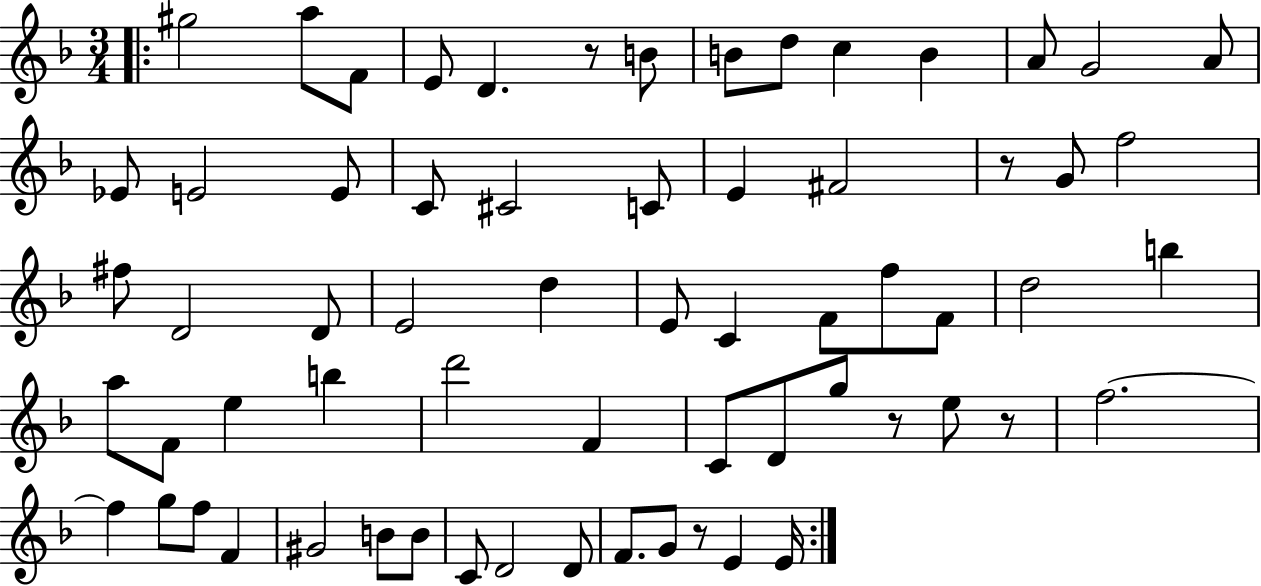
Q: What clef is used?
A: treble